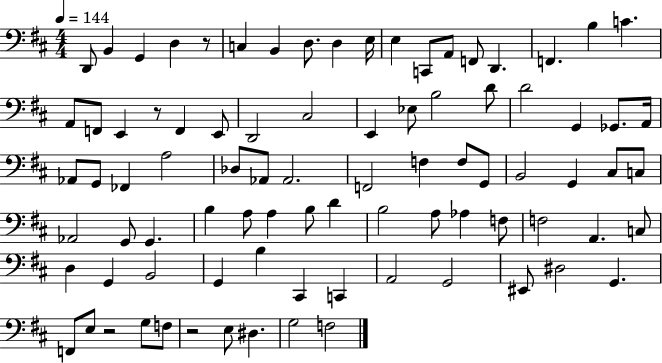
D2/e B2/q G2/q D3/q R/e C3/q B2/q D3/e. D3/q E3/s E3/q C2/e A2/e F2/e D2/q. F2/q. B3/q C4/q. A2/e F2/e E2/q R/e F2/q E2/e D2/h C#3/h E2/q Eb3/e B3/h D4/e D4/h G2/q Gb2/e. A2/s Ab2/e G2/e Fb2/q A3/h Db3/e Ab2/e Ab2/h. F2/h F3/q F3/e G2/e B2/h G2/q C#3/e C3/e Ab2/h G2/e G2/q. B3/q A3/e A3/q B3/e D4/q B3/h A3/e Ab3/q F3/e F3/h A2/q. C3/e D3/q G2/q B2/h G2/q B3/q C#2/q C2/q A2/h G2/h E#2/e D#3/h G2/q. F2/e E3/e R/h G3/e F3/e R/h E3/e D#3/q. G3/h F3/h